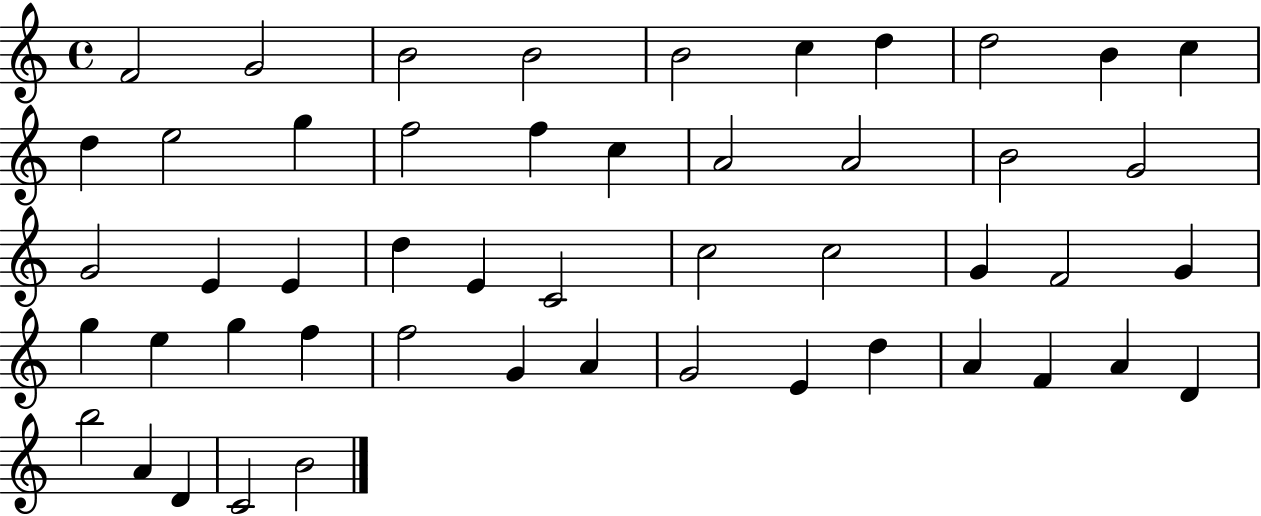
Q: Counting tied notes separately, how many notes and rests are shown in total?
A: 50